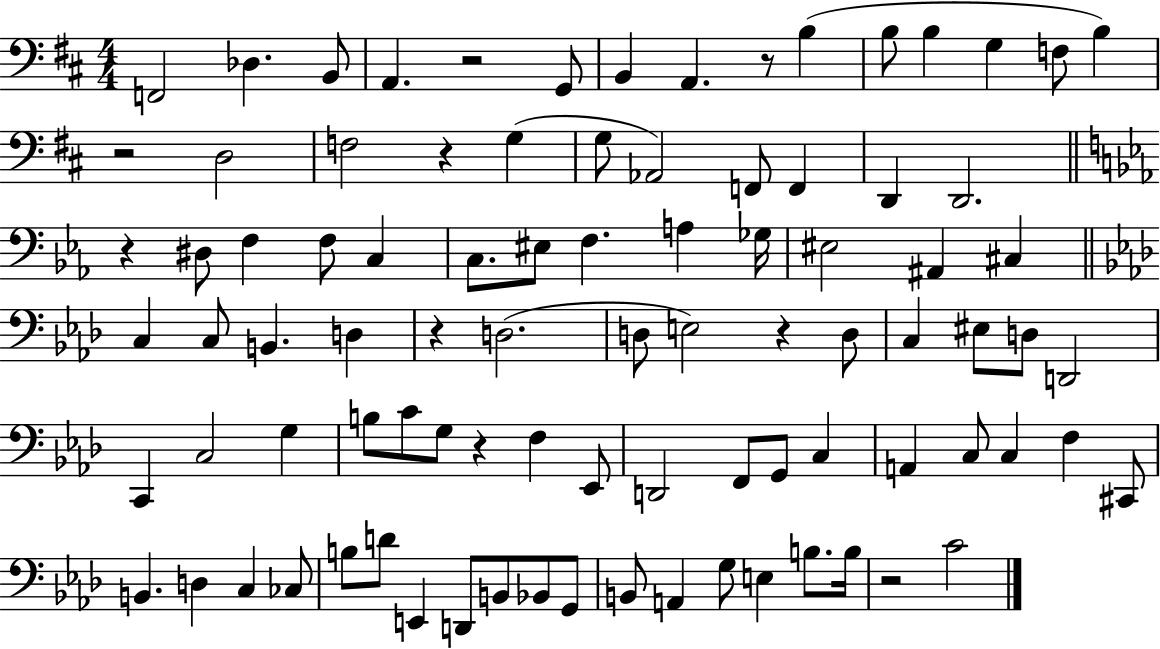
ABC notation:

X:1
T:
M:4/4
L:1/8
K:D clef=bass
=F,,4 _D,3 B,, | A,,3 z4 G,, | B,,2 A,,3 z (B,2 | B, B,2 G,2 =F, B,2) |
z4 D,4 | =F,4 z2 (G,2 | G, _A,,4) =F,, =F,,2 | D,,2 D,,6 ||
K:Cm clef=bass
z2 ^D, F,2 F, C,2 | C,3/2 ^E, F,3 =A,2 _G,/2 | ^E,4 ^A,,2 ^C,2 ||
K:Fm clef=bass
C,2 C, =B,,3 =D,2 | z2 (=D,6 | =D, =E,4) z2 =D, | C,2 ^E, =D, =D,,4 |
C,,2 C,4 G,2 | =B, C G, z2 F,2 E,, | =D,,4 F,, G,, C,2 | =A,,2 C, C,2 F,2 ^C,, |
=B,,3 =D,2 C,2 _C, | =B, =D =E,,2 =D,, =B,, _B,, G,, | =B,, =A,,2 G, =E,2 =B,3/2 =B,/2 | z4 C4 |]